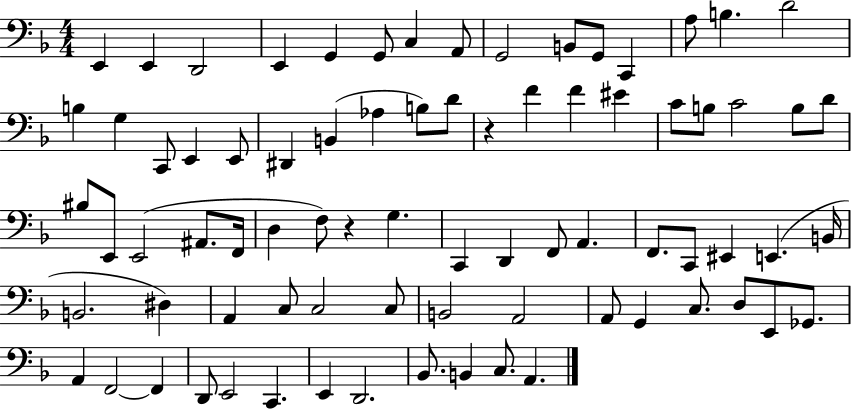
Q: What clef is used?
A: bass